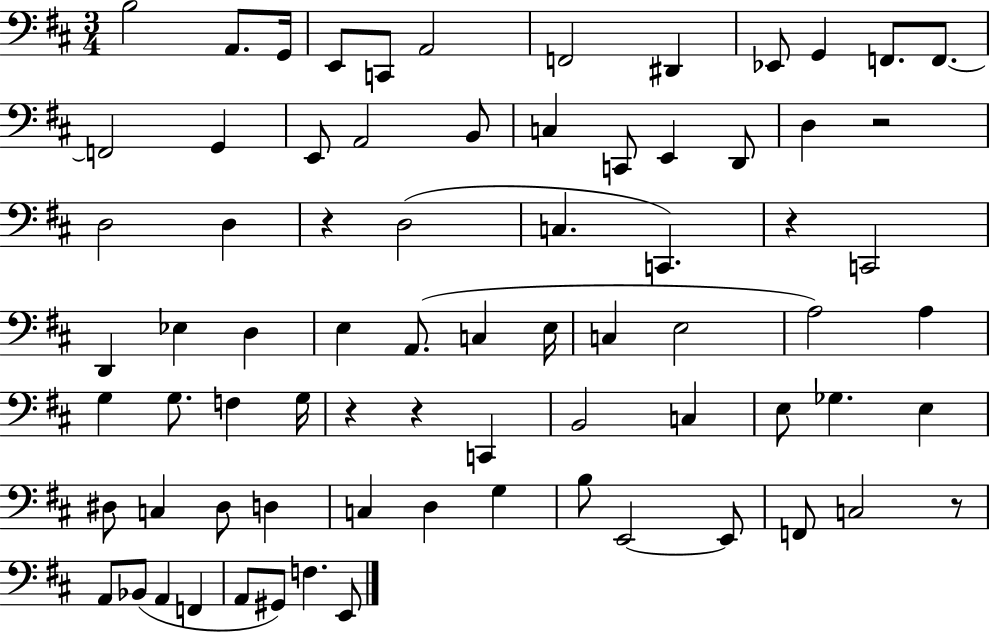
B3/h A2/e. G2/s E2/e C2/e A2/h F2/h D#2/q Eb2/e G2/q F2/e. F2/e. F2/h G2/q E2/e A2/h B2/e C3/q C2/e E2/q D2/e D3/q R/h D3/h D3/q R/q D3/h C3/q. C2/q. R/q C2/h D2/q Eb3/q D3/q E3/q A2/e. C3/q E3/s C3/q E3/h A3/h A3/q G3/q G3/e. F3/q G3/s R/q R/q C2/q B2/h C3/q E3/e Gb3/q. E3/q D#3/e C3/q D#3/e D3/q C3/q D3/q G3/q B3/e E2/h E2/e F2/e C3/h R/e A2/e Bb2/e A2/q F2/q A2/e G#2/e F3/q. E2/e